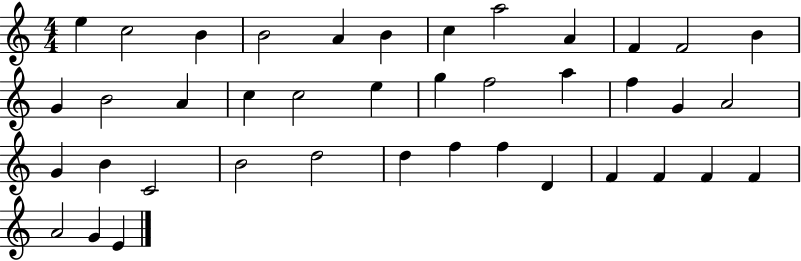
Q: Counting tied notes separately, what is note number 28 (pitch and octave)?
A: B4